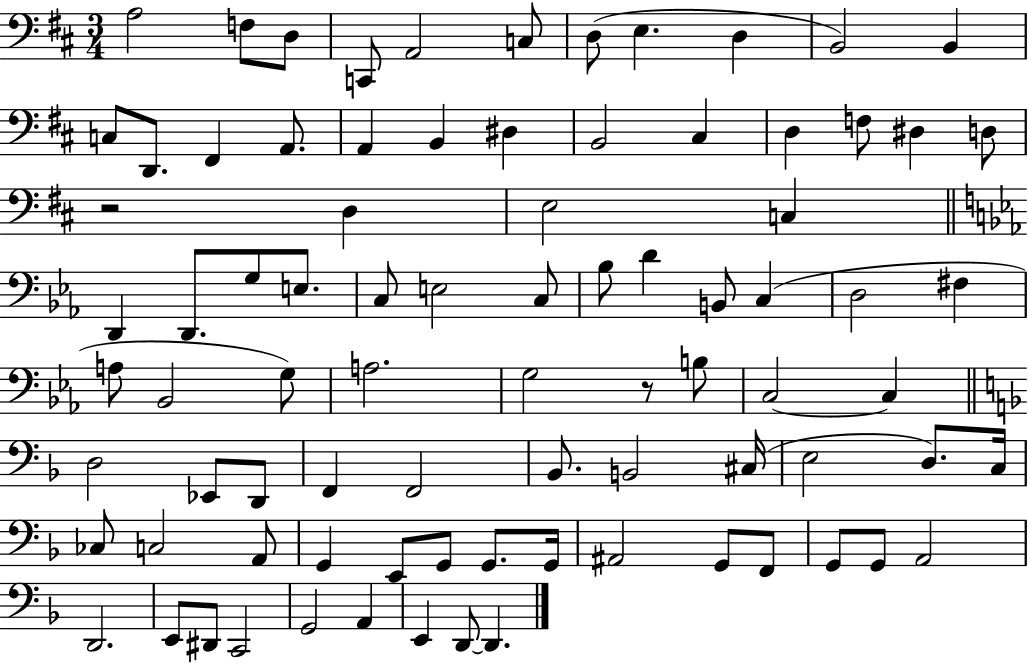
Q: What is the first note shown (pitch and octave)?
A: A3